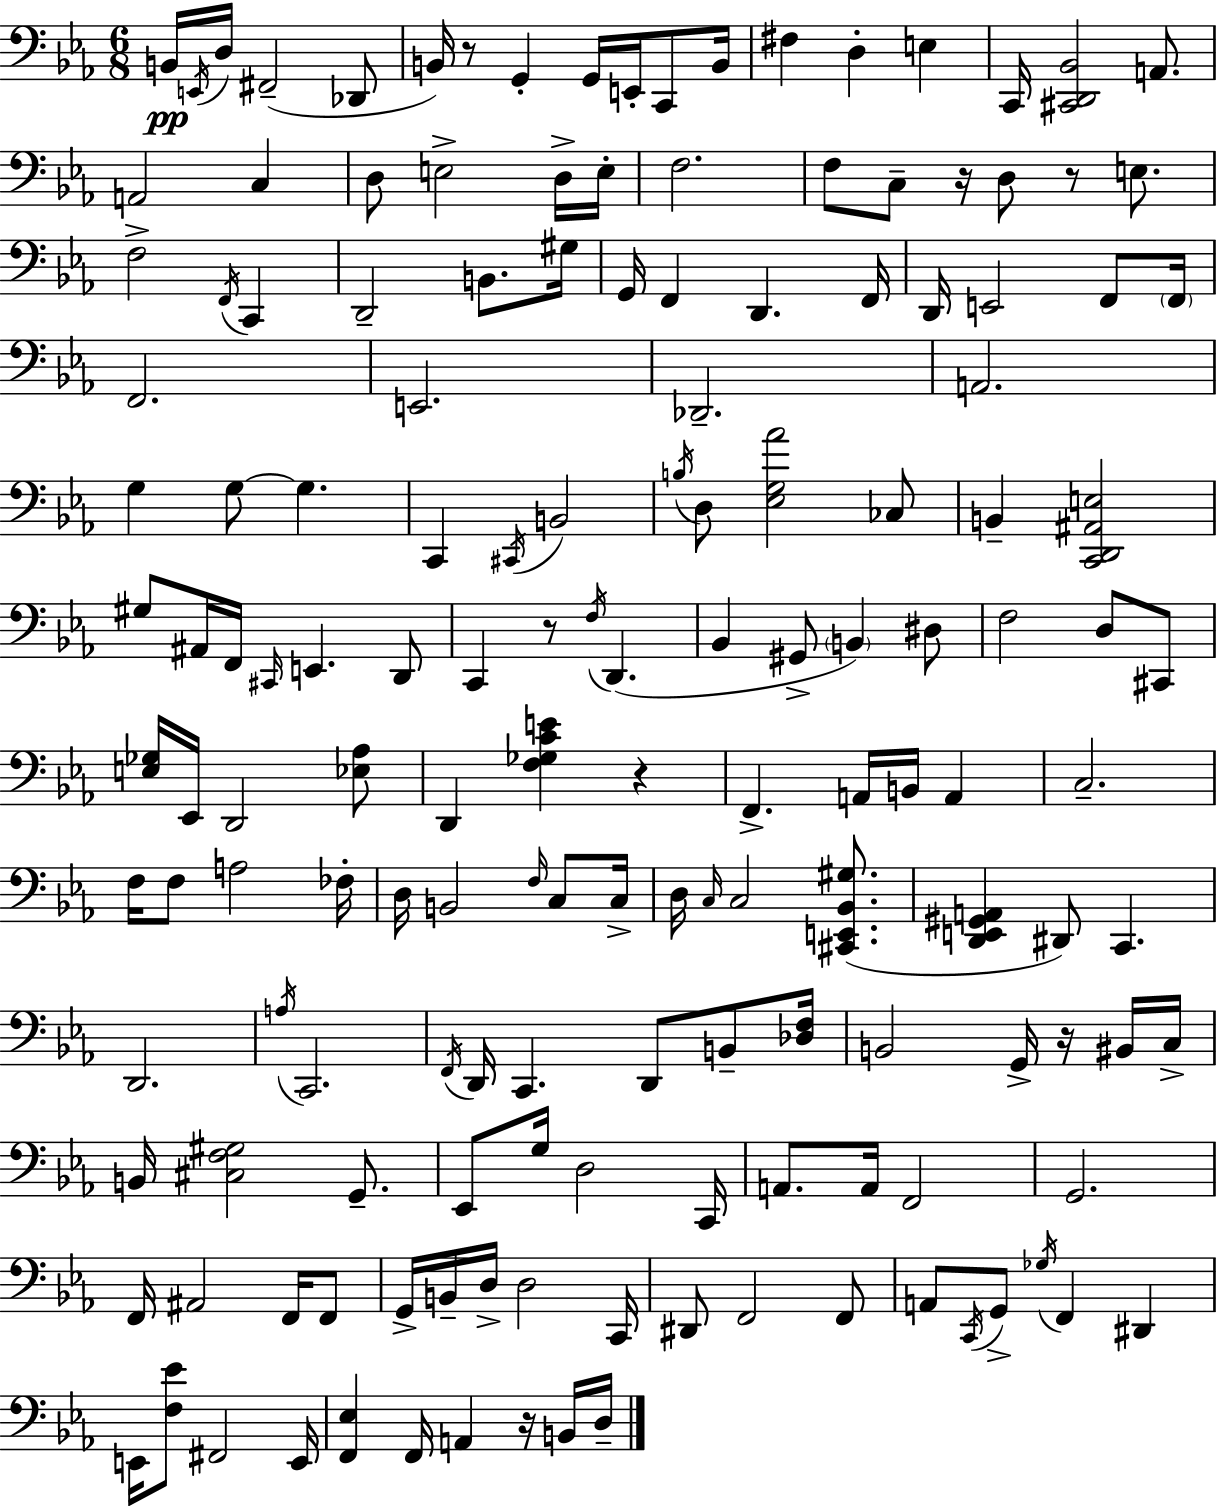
X:1
T:
M:6/8
L:1/8
K:Eb clef=bass
!pp!=B,,/2 {/=E,,/2} D,/2 (!tenuto!^F,,4 _D,, | =B,,/2) z .G,,2 G,,/2 .=E,,/2 C,, =B,,/2 | ^F,2 .D,2 =E,2 | C,,/2 [^C,,D,,B,,]4 =A,,3/2 |
=A,,4 C,2 | D, !accent!=E,4 !accent!D,/2 .=E,/2 | F,6 | F, !tenuto!C, z/2 D, z =E,3/2 |
!accent!F,4 {/F,,/2} C,,2 | !tenuto!D,,4 =B,,3/2 ^G,/2 | G,,/2 F,,2 D,,3 F,,/2 | D,,/2 =E,,4 F,, F,,/2 |
F,,6 | =E,,6 | !tenuto!_D,,6 | =A,,6 |
G,2 G,- G,3 | C,,2 {/^C,,/2} =B,,4 | {/=B,/2} D, [E,G,A]4 _C, | !tenuto!=B,,2 [C,,D,,^A,,=E,]4 |
^G, ^A,,/2 F,,/2 {^C,,/2} =E,,3 D,, | C,,2 z {/F,/2} (D,,3 | B,,2 !accent!^G,, =B,,2) ^D, | F,4 D, ^C,, |
[=E,_G,]/2 _E,,/2 D,,4 [_E,A,] | D,,2 [F,_G,C=E]2 z2 | !accent!F,,3 =A,,/2 =B,,/2 =A,,2 | !tenuto!C,6 |
F,/2 F, =A,4 ._F,/2 | D,/2 =B,,4 {F,/2} C, !accent!C,/2 | D,/2 {C,/2} C,4 ([^C,,=E,,B,,^G,]3/2 | [D,,=E,,^G,,=A,,]2 ^D,,) C,,3 |
D,,6 | {/=A,/2} C,,6 | {/F,,/2} D,,/2 C,,3 D,, !tenuto!=B,, [_D,F,]/2 | =B,,4 !accent!G,,/2 z/2 ^B,,/2 !accent!C,/2 |
=B,,/2 [^C,F,^G,]4 !tenuto!=G,,3/2 | E,, G,/2 D,4 C,,/2 | =A,,3/2 =A,,/2 F,,4 | G,,6 |
F,,/2 ^A,,4 F,,/2 F,, | !accent!G,,/2 !tenuto!=B,,/2 !accent!D,/2 D,4 C,,/2 | ^D,, F,,4 F,, | =A,, {/C,,/2} !accent!G,, {/_G,/2} F,,2 ^D,,2 |
=E,,/2 [F,_E] ^F,,4 =E,,/2 | [F,,E,]2 F,,/2 =A,,2 z/2 =B,,/2 !tenuto!D,/2 |]